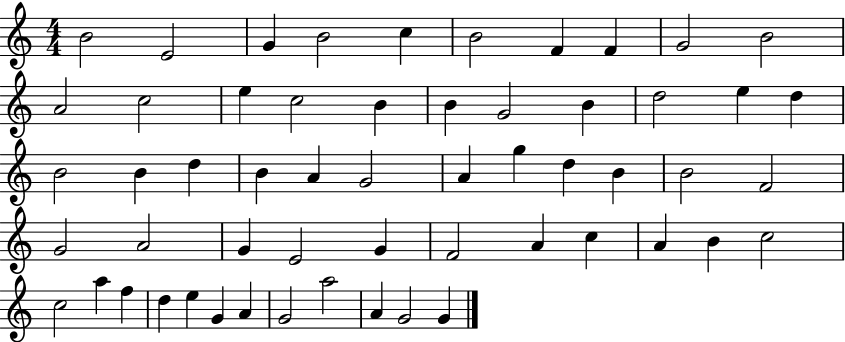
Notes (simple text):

B4/h E4/h G4/q B4/h C5/q B4/h F4/q F4/q G4/h B4/h A4/h C5/h E5/q C5/h B4/q B4/q G4/h B4/q D5/h E5/q D5/q B4/h B4/q D5/q B4/q A4/q G4/h A4/q G5/q D5/q B4/q B4/h F4/h G4/h A4/h G4/q E4/h G4/q F4/h A4/q C5/q A4/q B4/q C5/h C5/h A5/q F5/q D5/q E5/q G4/q A4/q G4/h A5/h A4/q G4/h G4/q